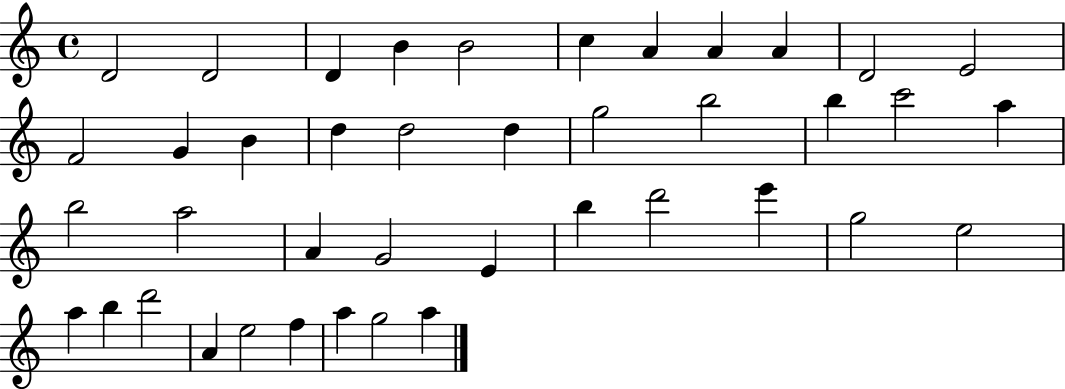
{
  \clef treble
  \time 4/4
  \defaultTimeSignature
  \key c \major
  d'2 d'2 | d'4 b'4 b'2 | c''4 a'4 a'4 a'4 | d'2 e'2 | \break f'2 g'4 b'4 | d''4 d''2 d''4 | g''2 b''2 | b''4 c'''2 a''4 | \break b''2 a''2 | a'4 g'2 e'4 | b''4 d'''2 e'''4 | g''2 e''2 | \break a''4 b''4 d'''2 | a'4 e''2 f''4 | a''4 g''2 a''4 | \bar "|."
}